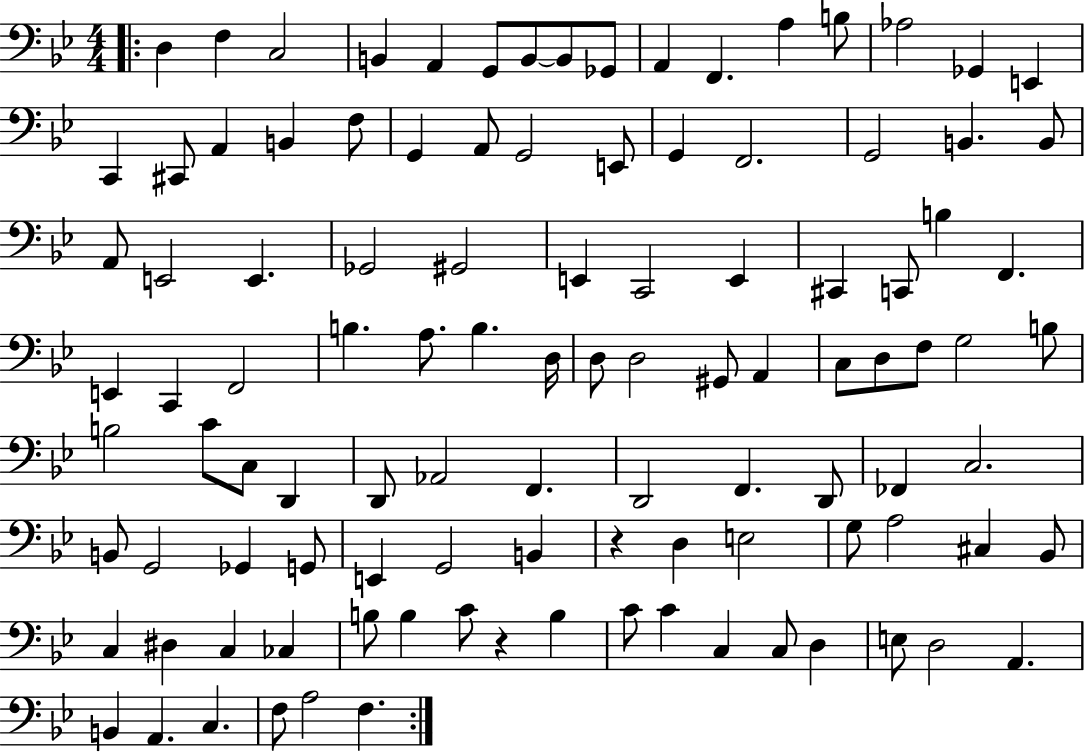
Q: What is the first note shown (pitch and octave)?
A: D3